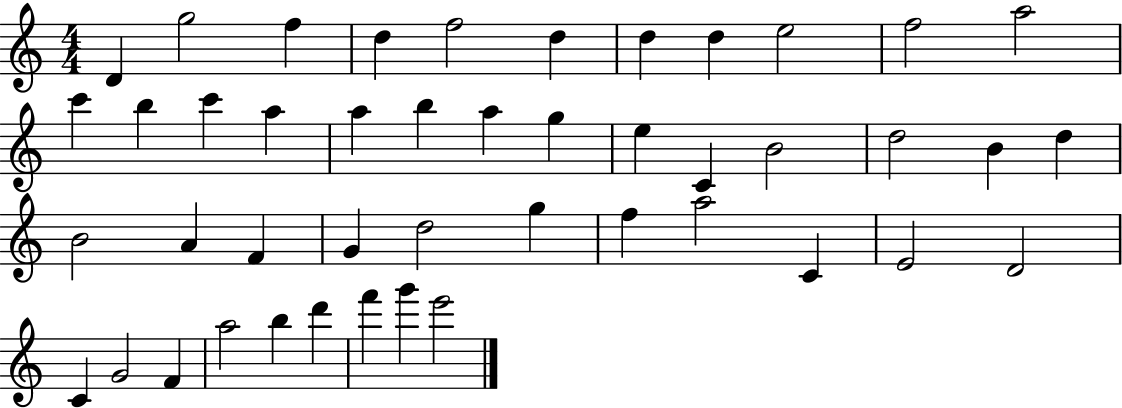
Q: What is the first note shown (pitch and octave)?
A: D4